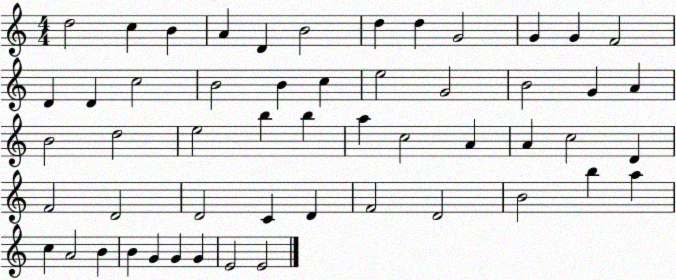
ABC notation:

X:1
T:
M:4/4
L:1/8
K:C
d4 c2 B2 | A2 D2 B4 | d2 d2 G4 | G2 G2 F4 |
D2 D2 c4 | B4 B2 c2 | e4 G4 | B4 G2 A2 |
B4 d4 | e4 b2 b2 | a2 c4 A2 | A2 c4 D2 |
F4 D4 | D4 C2 D2 | F4 D4 | B4 b2 a2 |
c2 A4 B2 | B2 G2 G2 G2 | E4 E4 |]